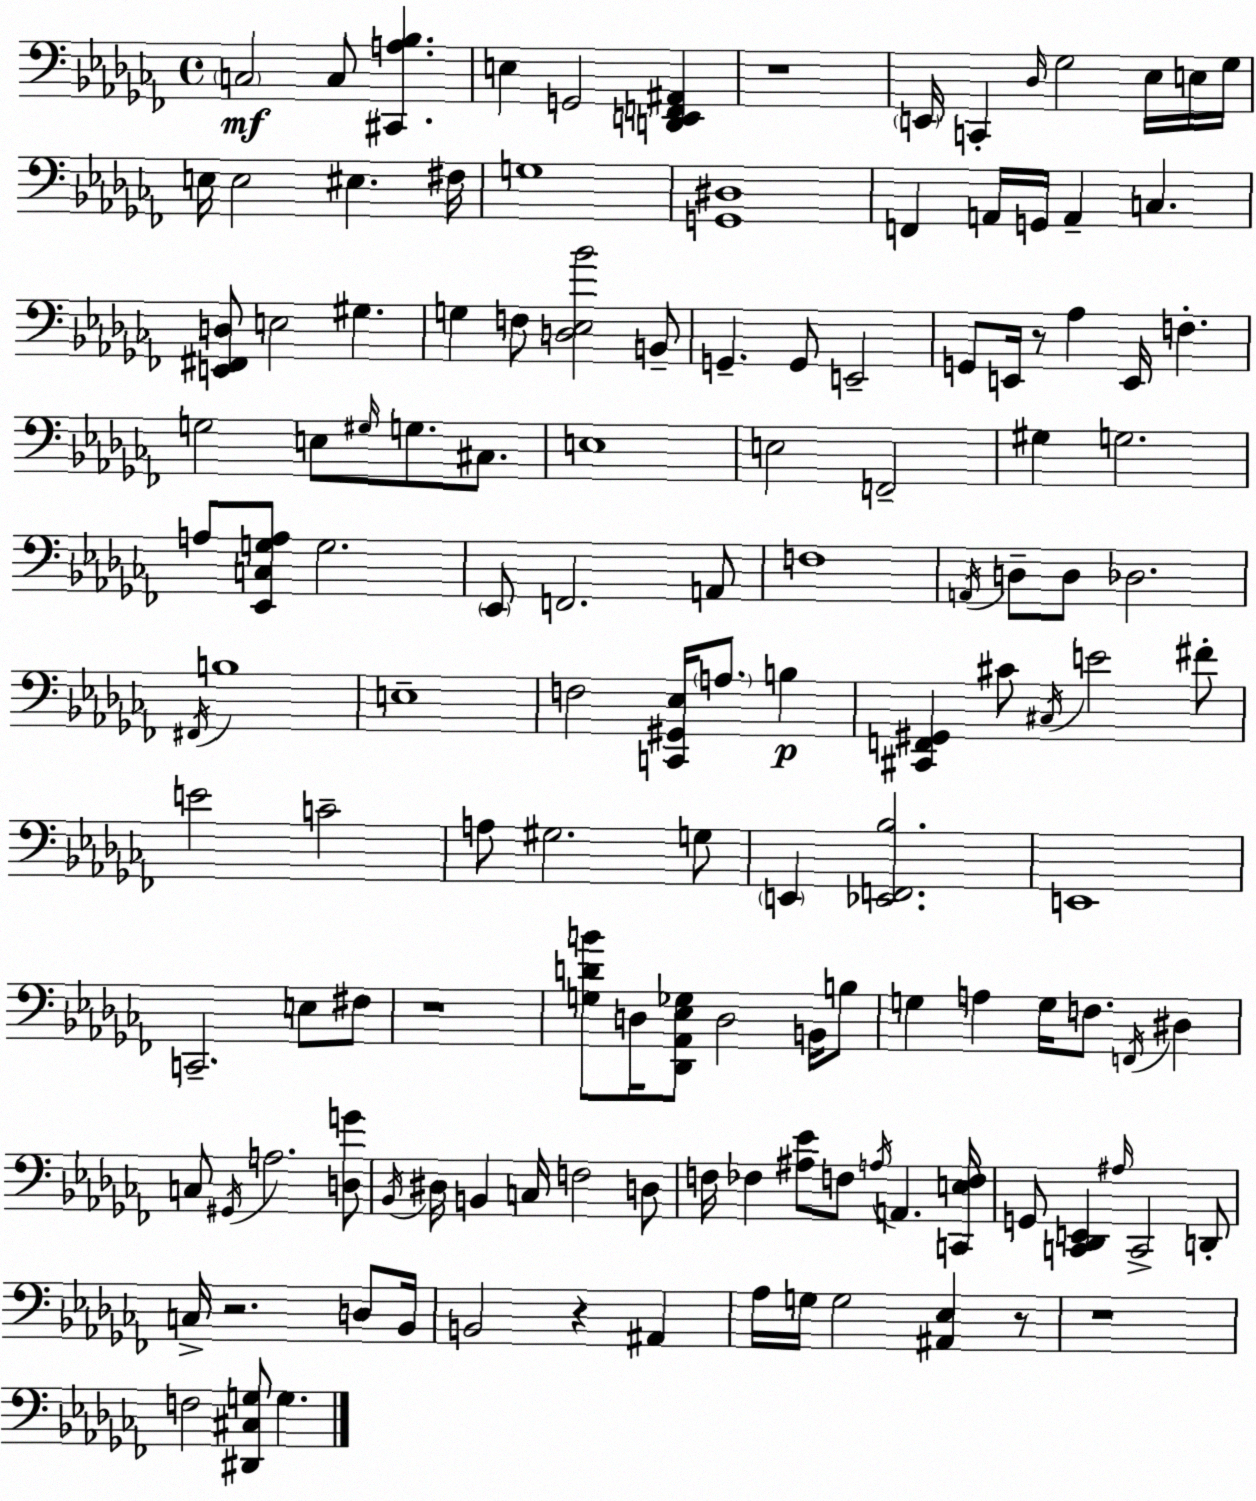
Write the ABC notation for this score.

X:1
T:
M:C
L:1/8
K:Abm clef=bass
!mf!=C,4 =C, [^C,,=A,B,]3 | =E,2 =G,,4 [=D,,=E,,=F,,^A,,]2 | z8 | =E,,/2 .=C,,2 {D,/2} G,4 _E,/2 =E,/2 G,/2 |
=E,/2 =E,4 ^E,3 ^F,/2 | =G,8 | [=G,,^D,]8 | =F,,2 =A,,/2 =G,,/2 !tenuto!=A,,2 =C,3 |
[=E,,^F,,=D,] =E,4 ^G,3 | =G,2 =F, [=D,E,B]4 !tenuto!=B,, | !tenuto!=G,,3 =G,, !tenuto!=E,,4 | =G,, =E,,/2 z A,2 =E,,/2 .=F,3 |
=G,4 =E, {^G,/2} =G,3/2 ^C,3/2 | =E,8 | =E,4 !tenuto!=F,,4 | ^G,2 =G,6 |
=A, [E,,=C,=G,=A,] =G,6 | E,, =F,,6 =A,, | =F,8 | {/=A,,/2} !tenuto!=D, =D, _D,6 |
{/^F,,/2} =B,8 | !tenuto!=E,8 | =F,4 [=C,,^G,,E,]/2 =A,3/2 !p!=B,2 | [^C,,=F,,^G,,]2 ^C {/^C,/2} =E4 .^F |
=E4 !tenuto!=C4 | =A, ^G,6 =G, | =E,,2 [_E,,=F,,B,]6 | =E,,8 |
!tenuto!=C,,6 =E, ^F, | z8 | [=G,=D=B] =D,/2 [_D,,A,,E,_G,] =D,4 =B,,/2 =B, | =G,2 =A,2 =G,/2 =F,3/2 {/=F,,/2} ^D,2 |
=C, {/^G,,/2} =A,6 [=D,=G] | {/B,,/2} ^D,/2 =B,,2 =C,/2 =F,4 =D, | =F,/2 _F,2 [^A,E] =F, {/=A,/2} =A,,3 [=C,,=E,=F,]/2 | =G,, [=C,,D,,=E,,]2 {^A,/2} !accent!=C,,4 .=D,, |
!accent!=C,/2 z6 =D, B,,/2 | =B,,4 z2 ^A,,2 | A,/2 =G,/2 =G,4 [^A,,E,]2 z | z8 |
=F,4 [^D,,^C,=G,] =G,3 |]